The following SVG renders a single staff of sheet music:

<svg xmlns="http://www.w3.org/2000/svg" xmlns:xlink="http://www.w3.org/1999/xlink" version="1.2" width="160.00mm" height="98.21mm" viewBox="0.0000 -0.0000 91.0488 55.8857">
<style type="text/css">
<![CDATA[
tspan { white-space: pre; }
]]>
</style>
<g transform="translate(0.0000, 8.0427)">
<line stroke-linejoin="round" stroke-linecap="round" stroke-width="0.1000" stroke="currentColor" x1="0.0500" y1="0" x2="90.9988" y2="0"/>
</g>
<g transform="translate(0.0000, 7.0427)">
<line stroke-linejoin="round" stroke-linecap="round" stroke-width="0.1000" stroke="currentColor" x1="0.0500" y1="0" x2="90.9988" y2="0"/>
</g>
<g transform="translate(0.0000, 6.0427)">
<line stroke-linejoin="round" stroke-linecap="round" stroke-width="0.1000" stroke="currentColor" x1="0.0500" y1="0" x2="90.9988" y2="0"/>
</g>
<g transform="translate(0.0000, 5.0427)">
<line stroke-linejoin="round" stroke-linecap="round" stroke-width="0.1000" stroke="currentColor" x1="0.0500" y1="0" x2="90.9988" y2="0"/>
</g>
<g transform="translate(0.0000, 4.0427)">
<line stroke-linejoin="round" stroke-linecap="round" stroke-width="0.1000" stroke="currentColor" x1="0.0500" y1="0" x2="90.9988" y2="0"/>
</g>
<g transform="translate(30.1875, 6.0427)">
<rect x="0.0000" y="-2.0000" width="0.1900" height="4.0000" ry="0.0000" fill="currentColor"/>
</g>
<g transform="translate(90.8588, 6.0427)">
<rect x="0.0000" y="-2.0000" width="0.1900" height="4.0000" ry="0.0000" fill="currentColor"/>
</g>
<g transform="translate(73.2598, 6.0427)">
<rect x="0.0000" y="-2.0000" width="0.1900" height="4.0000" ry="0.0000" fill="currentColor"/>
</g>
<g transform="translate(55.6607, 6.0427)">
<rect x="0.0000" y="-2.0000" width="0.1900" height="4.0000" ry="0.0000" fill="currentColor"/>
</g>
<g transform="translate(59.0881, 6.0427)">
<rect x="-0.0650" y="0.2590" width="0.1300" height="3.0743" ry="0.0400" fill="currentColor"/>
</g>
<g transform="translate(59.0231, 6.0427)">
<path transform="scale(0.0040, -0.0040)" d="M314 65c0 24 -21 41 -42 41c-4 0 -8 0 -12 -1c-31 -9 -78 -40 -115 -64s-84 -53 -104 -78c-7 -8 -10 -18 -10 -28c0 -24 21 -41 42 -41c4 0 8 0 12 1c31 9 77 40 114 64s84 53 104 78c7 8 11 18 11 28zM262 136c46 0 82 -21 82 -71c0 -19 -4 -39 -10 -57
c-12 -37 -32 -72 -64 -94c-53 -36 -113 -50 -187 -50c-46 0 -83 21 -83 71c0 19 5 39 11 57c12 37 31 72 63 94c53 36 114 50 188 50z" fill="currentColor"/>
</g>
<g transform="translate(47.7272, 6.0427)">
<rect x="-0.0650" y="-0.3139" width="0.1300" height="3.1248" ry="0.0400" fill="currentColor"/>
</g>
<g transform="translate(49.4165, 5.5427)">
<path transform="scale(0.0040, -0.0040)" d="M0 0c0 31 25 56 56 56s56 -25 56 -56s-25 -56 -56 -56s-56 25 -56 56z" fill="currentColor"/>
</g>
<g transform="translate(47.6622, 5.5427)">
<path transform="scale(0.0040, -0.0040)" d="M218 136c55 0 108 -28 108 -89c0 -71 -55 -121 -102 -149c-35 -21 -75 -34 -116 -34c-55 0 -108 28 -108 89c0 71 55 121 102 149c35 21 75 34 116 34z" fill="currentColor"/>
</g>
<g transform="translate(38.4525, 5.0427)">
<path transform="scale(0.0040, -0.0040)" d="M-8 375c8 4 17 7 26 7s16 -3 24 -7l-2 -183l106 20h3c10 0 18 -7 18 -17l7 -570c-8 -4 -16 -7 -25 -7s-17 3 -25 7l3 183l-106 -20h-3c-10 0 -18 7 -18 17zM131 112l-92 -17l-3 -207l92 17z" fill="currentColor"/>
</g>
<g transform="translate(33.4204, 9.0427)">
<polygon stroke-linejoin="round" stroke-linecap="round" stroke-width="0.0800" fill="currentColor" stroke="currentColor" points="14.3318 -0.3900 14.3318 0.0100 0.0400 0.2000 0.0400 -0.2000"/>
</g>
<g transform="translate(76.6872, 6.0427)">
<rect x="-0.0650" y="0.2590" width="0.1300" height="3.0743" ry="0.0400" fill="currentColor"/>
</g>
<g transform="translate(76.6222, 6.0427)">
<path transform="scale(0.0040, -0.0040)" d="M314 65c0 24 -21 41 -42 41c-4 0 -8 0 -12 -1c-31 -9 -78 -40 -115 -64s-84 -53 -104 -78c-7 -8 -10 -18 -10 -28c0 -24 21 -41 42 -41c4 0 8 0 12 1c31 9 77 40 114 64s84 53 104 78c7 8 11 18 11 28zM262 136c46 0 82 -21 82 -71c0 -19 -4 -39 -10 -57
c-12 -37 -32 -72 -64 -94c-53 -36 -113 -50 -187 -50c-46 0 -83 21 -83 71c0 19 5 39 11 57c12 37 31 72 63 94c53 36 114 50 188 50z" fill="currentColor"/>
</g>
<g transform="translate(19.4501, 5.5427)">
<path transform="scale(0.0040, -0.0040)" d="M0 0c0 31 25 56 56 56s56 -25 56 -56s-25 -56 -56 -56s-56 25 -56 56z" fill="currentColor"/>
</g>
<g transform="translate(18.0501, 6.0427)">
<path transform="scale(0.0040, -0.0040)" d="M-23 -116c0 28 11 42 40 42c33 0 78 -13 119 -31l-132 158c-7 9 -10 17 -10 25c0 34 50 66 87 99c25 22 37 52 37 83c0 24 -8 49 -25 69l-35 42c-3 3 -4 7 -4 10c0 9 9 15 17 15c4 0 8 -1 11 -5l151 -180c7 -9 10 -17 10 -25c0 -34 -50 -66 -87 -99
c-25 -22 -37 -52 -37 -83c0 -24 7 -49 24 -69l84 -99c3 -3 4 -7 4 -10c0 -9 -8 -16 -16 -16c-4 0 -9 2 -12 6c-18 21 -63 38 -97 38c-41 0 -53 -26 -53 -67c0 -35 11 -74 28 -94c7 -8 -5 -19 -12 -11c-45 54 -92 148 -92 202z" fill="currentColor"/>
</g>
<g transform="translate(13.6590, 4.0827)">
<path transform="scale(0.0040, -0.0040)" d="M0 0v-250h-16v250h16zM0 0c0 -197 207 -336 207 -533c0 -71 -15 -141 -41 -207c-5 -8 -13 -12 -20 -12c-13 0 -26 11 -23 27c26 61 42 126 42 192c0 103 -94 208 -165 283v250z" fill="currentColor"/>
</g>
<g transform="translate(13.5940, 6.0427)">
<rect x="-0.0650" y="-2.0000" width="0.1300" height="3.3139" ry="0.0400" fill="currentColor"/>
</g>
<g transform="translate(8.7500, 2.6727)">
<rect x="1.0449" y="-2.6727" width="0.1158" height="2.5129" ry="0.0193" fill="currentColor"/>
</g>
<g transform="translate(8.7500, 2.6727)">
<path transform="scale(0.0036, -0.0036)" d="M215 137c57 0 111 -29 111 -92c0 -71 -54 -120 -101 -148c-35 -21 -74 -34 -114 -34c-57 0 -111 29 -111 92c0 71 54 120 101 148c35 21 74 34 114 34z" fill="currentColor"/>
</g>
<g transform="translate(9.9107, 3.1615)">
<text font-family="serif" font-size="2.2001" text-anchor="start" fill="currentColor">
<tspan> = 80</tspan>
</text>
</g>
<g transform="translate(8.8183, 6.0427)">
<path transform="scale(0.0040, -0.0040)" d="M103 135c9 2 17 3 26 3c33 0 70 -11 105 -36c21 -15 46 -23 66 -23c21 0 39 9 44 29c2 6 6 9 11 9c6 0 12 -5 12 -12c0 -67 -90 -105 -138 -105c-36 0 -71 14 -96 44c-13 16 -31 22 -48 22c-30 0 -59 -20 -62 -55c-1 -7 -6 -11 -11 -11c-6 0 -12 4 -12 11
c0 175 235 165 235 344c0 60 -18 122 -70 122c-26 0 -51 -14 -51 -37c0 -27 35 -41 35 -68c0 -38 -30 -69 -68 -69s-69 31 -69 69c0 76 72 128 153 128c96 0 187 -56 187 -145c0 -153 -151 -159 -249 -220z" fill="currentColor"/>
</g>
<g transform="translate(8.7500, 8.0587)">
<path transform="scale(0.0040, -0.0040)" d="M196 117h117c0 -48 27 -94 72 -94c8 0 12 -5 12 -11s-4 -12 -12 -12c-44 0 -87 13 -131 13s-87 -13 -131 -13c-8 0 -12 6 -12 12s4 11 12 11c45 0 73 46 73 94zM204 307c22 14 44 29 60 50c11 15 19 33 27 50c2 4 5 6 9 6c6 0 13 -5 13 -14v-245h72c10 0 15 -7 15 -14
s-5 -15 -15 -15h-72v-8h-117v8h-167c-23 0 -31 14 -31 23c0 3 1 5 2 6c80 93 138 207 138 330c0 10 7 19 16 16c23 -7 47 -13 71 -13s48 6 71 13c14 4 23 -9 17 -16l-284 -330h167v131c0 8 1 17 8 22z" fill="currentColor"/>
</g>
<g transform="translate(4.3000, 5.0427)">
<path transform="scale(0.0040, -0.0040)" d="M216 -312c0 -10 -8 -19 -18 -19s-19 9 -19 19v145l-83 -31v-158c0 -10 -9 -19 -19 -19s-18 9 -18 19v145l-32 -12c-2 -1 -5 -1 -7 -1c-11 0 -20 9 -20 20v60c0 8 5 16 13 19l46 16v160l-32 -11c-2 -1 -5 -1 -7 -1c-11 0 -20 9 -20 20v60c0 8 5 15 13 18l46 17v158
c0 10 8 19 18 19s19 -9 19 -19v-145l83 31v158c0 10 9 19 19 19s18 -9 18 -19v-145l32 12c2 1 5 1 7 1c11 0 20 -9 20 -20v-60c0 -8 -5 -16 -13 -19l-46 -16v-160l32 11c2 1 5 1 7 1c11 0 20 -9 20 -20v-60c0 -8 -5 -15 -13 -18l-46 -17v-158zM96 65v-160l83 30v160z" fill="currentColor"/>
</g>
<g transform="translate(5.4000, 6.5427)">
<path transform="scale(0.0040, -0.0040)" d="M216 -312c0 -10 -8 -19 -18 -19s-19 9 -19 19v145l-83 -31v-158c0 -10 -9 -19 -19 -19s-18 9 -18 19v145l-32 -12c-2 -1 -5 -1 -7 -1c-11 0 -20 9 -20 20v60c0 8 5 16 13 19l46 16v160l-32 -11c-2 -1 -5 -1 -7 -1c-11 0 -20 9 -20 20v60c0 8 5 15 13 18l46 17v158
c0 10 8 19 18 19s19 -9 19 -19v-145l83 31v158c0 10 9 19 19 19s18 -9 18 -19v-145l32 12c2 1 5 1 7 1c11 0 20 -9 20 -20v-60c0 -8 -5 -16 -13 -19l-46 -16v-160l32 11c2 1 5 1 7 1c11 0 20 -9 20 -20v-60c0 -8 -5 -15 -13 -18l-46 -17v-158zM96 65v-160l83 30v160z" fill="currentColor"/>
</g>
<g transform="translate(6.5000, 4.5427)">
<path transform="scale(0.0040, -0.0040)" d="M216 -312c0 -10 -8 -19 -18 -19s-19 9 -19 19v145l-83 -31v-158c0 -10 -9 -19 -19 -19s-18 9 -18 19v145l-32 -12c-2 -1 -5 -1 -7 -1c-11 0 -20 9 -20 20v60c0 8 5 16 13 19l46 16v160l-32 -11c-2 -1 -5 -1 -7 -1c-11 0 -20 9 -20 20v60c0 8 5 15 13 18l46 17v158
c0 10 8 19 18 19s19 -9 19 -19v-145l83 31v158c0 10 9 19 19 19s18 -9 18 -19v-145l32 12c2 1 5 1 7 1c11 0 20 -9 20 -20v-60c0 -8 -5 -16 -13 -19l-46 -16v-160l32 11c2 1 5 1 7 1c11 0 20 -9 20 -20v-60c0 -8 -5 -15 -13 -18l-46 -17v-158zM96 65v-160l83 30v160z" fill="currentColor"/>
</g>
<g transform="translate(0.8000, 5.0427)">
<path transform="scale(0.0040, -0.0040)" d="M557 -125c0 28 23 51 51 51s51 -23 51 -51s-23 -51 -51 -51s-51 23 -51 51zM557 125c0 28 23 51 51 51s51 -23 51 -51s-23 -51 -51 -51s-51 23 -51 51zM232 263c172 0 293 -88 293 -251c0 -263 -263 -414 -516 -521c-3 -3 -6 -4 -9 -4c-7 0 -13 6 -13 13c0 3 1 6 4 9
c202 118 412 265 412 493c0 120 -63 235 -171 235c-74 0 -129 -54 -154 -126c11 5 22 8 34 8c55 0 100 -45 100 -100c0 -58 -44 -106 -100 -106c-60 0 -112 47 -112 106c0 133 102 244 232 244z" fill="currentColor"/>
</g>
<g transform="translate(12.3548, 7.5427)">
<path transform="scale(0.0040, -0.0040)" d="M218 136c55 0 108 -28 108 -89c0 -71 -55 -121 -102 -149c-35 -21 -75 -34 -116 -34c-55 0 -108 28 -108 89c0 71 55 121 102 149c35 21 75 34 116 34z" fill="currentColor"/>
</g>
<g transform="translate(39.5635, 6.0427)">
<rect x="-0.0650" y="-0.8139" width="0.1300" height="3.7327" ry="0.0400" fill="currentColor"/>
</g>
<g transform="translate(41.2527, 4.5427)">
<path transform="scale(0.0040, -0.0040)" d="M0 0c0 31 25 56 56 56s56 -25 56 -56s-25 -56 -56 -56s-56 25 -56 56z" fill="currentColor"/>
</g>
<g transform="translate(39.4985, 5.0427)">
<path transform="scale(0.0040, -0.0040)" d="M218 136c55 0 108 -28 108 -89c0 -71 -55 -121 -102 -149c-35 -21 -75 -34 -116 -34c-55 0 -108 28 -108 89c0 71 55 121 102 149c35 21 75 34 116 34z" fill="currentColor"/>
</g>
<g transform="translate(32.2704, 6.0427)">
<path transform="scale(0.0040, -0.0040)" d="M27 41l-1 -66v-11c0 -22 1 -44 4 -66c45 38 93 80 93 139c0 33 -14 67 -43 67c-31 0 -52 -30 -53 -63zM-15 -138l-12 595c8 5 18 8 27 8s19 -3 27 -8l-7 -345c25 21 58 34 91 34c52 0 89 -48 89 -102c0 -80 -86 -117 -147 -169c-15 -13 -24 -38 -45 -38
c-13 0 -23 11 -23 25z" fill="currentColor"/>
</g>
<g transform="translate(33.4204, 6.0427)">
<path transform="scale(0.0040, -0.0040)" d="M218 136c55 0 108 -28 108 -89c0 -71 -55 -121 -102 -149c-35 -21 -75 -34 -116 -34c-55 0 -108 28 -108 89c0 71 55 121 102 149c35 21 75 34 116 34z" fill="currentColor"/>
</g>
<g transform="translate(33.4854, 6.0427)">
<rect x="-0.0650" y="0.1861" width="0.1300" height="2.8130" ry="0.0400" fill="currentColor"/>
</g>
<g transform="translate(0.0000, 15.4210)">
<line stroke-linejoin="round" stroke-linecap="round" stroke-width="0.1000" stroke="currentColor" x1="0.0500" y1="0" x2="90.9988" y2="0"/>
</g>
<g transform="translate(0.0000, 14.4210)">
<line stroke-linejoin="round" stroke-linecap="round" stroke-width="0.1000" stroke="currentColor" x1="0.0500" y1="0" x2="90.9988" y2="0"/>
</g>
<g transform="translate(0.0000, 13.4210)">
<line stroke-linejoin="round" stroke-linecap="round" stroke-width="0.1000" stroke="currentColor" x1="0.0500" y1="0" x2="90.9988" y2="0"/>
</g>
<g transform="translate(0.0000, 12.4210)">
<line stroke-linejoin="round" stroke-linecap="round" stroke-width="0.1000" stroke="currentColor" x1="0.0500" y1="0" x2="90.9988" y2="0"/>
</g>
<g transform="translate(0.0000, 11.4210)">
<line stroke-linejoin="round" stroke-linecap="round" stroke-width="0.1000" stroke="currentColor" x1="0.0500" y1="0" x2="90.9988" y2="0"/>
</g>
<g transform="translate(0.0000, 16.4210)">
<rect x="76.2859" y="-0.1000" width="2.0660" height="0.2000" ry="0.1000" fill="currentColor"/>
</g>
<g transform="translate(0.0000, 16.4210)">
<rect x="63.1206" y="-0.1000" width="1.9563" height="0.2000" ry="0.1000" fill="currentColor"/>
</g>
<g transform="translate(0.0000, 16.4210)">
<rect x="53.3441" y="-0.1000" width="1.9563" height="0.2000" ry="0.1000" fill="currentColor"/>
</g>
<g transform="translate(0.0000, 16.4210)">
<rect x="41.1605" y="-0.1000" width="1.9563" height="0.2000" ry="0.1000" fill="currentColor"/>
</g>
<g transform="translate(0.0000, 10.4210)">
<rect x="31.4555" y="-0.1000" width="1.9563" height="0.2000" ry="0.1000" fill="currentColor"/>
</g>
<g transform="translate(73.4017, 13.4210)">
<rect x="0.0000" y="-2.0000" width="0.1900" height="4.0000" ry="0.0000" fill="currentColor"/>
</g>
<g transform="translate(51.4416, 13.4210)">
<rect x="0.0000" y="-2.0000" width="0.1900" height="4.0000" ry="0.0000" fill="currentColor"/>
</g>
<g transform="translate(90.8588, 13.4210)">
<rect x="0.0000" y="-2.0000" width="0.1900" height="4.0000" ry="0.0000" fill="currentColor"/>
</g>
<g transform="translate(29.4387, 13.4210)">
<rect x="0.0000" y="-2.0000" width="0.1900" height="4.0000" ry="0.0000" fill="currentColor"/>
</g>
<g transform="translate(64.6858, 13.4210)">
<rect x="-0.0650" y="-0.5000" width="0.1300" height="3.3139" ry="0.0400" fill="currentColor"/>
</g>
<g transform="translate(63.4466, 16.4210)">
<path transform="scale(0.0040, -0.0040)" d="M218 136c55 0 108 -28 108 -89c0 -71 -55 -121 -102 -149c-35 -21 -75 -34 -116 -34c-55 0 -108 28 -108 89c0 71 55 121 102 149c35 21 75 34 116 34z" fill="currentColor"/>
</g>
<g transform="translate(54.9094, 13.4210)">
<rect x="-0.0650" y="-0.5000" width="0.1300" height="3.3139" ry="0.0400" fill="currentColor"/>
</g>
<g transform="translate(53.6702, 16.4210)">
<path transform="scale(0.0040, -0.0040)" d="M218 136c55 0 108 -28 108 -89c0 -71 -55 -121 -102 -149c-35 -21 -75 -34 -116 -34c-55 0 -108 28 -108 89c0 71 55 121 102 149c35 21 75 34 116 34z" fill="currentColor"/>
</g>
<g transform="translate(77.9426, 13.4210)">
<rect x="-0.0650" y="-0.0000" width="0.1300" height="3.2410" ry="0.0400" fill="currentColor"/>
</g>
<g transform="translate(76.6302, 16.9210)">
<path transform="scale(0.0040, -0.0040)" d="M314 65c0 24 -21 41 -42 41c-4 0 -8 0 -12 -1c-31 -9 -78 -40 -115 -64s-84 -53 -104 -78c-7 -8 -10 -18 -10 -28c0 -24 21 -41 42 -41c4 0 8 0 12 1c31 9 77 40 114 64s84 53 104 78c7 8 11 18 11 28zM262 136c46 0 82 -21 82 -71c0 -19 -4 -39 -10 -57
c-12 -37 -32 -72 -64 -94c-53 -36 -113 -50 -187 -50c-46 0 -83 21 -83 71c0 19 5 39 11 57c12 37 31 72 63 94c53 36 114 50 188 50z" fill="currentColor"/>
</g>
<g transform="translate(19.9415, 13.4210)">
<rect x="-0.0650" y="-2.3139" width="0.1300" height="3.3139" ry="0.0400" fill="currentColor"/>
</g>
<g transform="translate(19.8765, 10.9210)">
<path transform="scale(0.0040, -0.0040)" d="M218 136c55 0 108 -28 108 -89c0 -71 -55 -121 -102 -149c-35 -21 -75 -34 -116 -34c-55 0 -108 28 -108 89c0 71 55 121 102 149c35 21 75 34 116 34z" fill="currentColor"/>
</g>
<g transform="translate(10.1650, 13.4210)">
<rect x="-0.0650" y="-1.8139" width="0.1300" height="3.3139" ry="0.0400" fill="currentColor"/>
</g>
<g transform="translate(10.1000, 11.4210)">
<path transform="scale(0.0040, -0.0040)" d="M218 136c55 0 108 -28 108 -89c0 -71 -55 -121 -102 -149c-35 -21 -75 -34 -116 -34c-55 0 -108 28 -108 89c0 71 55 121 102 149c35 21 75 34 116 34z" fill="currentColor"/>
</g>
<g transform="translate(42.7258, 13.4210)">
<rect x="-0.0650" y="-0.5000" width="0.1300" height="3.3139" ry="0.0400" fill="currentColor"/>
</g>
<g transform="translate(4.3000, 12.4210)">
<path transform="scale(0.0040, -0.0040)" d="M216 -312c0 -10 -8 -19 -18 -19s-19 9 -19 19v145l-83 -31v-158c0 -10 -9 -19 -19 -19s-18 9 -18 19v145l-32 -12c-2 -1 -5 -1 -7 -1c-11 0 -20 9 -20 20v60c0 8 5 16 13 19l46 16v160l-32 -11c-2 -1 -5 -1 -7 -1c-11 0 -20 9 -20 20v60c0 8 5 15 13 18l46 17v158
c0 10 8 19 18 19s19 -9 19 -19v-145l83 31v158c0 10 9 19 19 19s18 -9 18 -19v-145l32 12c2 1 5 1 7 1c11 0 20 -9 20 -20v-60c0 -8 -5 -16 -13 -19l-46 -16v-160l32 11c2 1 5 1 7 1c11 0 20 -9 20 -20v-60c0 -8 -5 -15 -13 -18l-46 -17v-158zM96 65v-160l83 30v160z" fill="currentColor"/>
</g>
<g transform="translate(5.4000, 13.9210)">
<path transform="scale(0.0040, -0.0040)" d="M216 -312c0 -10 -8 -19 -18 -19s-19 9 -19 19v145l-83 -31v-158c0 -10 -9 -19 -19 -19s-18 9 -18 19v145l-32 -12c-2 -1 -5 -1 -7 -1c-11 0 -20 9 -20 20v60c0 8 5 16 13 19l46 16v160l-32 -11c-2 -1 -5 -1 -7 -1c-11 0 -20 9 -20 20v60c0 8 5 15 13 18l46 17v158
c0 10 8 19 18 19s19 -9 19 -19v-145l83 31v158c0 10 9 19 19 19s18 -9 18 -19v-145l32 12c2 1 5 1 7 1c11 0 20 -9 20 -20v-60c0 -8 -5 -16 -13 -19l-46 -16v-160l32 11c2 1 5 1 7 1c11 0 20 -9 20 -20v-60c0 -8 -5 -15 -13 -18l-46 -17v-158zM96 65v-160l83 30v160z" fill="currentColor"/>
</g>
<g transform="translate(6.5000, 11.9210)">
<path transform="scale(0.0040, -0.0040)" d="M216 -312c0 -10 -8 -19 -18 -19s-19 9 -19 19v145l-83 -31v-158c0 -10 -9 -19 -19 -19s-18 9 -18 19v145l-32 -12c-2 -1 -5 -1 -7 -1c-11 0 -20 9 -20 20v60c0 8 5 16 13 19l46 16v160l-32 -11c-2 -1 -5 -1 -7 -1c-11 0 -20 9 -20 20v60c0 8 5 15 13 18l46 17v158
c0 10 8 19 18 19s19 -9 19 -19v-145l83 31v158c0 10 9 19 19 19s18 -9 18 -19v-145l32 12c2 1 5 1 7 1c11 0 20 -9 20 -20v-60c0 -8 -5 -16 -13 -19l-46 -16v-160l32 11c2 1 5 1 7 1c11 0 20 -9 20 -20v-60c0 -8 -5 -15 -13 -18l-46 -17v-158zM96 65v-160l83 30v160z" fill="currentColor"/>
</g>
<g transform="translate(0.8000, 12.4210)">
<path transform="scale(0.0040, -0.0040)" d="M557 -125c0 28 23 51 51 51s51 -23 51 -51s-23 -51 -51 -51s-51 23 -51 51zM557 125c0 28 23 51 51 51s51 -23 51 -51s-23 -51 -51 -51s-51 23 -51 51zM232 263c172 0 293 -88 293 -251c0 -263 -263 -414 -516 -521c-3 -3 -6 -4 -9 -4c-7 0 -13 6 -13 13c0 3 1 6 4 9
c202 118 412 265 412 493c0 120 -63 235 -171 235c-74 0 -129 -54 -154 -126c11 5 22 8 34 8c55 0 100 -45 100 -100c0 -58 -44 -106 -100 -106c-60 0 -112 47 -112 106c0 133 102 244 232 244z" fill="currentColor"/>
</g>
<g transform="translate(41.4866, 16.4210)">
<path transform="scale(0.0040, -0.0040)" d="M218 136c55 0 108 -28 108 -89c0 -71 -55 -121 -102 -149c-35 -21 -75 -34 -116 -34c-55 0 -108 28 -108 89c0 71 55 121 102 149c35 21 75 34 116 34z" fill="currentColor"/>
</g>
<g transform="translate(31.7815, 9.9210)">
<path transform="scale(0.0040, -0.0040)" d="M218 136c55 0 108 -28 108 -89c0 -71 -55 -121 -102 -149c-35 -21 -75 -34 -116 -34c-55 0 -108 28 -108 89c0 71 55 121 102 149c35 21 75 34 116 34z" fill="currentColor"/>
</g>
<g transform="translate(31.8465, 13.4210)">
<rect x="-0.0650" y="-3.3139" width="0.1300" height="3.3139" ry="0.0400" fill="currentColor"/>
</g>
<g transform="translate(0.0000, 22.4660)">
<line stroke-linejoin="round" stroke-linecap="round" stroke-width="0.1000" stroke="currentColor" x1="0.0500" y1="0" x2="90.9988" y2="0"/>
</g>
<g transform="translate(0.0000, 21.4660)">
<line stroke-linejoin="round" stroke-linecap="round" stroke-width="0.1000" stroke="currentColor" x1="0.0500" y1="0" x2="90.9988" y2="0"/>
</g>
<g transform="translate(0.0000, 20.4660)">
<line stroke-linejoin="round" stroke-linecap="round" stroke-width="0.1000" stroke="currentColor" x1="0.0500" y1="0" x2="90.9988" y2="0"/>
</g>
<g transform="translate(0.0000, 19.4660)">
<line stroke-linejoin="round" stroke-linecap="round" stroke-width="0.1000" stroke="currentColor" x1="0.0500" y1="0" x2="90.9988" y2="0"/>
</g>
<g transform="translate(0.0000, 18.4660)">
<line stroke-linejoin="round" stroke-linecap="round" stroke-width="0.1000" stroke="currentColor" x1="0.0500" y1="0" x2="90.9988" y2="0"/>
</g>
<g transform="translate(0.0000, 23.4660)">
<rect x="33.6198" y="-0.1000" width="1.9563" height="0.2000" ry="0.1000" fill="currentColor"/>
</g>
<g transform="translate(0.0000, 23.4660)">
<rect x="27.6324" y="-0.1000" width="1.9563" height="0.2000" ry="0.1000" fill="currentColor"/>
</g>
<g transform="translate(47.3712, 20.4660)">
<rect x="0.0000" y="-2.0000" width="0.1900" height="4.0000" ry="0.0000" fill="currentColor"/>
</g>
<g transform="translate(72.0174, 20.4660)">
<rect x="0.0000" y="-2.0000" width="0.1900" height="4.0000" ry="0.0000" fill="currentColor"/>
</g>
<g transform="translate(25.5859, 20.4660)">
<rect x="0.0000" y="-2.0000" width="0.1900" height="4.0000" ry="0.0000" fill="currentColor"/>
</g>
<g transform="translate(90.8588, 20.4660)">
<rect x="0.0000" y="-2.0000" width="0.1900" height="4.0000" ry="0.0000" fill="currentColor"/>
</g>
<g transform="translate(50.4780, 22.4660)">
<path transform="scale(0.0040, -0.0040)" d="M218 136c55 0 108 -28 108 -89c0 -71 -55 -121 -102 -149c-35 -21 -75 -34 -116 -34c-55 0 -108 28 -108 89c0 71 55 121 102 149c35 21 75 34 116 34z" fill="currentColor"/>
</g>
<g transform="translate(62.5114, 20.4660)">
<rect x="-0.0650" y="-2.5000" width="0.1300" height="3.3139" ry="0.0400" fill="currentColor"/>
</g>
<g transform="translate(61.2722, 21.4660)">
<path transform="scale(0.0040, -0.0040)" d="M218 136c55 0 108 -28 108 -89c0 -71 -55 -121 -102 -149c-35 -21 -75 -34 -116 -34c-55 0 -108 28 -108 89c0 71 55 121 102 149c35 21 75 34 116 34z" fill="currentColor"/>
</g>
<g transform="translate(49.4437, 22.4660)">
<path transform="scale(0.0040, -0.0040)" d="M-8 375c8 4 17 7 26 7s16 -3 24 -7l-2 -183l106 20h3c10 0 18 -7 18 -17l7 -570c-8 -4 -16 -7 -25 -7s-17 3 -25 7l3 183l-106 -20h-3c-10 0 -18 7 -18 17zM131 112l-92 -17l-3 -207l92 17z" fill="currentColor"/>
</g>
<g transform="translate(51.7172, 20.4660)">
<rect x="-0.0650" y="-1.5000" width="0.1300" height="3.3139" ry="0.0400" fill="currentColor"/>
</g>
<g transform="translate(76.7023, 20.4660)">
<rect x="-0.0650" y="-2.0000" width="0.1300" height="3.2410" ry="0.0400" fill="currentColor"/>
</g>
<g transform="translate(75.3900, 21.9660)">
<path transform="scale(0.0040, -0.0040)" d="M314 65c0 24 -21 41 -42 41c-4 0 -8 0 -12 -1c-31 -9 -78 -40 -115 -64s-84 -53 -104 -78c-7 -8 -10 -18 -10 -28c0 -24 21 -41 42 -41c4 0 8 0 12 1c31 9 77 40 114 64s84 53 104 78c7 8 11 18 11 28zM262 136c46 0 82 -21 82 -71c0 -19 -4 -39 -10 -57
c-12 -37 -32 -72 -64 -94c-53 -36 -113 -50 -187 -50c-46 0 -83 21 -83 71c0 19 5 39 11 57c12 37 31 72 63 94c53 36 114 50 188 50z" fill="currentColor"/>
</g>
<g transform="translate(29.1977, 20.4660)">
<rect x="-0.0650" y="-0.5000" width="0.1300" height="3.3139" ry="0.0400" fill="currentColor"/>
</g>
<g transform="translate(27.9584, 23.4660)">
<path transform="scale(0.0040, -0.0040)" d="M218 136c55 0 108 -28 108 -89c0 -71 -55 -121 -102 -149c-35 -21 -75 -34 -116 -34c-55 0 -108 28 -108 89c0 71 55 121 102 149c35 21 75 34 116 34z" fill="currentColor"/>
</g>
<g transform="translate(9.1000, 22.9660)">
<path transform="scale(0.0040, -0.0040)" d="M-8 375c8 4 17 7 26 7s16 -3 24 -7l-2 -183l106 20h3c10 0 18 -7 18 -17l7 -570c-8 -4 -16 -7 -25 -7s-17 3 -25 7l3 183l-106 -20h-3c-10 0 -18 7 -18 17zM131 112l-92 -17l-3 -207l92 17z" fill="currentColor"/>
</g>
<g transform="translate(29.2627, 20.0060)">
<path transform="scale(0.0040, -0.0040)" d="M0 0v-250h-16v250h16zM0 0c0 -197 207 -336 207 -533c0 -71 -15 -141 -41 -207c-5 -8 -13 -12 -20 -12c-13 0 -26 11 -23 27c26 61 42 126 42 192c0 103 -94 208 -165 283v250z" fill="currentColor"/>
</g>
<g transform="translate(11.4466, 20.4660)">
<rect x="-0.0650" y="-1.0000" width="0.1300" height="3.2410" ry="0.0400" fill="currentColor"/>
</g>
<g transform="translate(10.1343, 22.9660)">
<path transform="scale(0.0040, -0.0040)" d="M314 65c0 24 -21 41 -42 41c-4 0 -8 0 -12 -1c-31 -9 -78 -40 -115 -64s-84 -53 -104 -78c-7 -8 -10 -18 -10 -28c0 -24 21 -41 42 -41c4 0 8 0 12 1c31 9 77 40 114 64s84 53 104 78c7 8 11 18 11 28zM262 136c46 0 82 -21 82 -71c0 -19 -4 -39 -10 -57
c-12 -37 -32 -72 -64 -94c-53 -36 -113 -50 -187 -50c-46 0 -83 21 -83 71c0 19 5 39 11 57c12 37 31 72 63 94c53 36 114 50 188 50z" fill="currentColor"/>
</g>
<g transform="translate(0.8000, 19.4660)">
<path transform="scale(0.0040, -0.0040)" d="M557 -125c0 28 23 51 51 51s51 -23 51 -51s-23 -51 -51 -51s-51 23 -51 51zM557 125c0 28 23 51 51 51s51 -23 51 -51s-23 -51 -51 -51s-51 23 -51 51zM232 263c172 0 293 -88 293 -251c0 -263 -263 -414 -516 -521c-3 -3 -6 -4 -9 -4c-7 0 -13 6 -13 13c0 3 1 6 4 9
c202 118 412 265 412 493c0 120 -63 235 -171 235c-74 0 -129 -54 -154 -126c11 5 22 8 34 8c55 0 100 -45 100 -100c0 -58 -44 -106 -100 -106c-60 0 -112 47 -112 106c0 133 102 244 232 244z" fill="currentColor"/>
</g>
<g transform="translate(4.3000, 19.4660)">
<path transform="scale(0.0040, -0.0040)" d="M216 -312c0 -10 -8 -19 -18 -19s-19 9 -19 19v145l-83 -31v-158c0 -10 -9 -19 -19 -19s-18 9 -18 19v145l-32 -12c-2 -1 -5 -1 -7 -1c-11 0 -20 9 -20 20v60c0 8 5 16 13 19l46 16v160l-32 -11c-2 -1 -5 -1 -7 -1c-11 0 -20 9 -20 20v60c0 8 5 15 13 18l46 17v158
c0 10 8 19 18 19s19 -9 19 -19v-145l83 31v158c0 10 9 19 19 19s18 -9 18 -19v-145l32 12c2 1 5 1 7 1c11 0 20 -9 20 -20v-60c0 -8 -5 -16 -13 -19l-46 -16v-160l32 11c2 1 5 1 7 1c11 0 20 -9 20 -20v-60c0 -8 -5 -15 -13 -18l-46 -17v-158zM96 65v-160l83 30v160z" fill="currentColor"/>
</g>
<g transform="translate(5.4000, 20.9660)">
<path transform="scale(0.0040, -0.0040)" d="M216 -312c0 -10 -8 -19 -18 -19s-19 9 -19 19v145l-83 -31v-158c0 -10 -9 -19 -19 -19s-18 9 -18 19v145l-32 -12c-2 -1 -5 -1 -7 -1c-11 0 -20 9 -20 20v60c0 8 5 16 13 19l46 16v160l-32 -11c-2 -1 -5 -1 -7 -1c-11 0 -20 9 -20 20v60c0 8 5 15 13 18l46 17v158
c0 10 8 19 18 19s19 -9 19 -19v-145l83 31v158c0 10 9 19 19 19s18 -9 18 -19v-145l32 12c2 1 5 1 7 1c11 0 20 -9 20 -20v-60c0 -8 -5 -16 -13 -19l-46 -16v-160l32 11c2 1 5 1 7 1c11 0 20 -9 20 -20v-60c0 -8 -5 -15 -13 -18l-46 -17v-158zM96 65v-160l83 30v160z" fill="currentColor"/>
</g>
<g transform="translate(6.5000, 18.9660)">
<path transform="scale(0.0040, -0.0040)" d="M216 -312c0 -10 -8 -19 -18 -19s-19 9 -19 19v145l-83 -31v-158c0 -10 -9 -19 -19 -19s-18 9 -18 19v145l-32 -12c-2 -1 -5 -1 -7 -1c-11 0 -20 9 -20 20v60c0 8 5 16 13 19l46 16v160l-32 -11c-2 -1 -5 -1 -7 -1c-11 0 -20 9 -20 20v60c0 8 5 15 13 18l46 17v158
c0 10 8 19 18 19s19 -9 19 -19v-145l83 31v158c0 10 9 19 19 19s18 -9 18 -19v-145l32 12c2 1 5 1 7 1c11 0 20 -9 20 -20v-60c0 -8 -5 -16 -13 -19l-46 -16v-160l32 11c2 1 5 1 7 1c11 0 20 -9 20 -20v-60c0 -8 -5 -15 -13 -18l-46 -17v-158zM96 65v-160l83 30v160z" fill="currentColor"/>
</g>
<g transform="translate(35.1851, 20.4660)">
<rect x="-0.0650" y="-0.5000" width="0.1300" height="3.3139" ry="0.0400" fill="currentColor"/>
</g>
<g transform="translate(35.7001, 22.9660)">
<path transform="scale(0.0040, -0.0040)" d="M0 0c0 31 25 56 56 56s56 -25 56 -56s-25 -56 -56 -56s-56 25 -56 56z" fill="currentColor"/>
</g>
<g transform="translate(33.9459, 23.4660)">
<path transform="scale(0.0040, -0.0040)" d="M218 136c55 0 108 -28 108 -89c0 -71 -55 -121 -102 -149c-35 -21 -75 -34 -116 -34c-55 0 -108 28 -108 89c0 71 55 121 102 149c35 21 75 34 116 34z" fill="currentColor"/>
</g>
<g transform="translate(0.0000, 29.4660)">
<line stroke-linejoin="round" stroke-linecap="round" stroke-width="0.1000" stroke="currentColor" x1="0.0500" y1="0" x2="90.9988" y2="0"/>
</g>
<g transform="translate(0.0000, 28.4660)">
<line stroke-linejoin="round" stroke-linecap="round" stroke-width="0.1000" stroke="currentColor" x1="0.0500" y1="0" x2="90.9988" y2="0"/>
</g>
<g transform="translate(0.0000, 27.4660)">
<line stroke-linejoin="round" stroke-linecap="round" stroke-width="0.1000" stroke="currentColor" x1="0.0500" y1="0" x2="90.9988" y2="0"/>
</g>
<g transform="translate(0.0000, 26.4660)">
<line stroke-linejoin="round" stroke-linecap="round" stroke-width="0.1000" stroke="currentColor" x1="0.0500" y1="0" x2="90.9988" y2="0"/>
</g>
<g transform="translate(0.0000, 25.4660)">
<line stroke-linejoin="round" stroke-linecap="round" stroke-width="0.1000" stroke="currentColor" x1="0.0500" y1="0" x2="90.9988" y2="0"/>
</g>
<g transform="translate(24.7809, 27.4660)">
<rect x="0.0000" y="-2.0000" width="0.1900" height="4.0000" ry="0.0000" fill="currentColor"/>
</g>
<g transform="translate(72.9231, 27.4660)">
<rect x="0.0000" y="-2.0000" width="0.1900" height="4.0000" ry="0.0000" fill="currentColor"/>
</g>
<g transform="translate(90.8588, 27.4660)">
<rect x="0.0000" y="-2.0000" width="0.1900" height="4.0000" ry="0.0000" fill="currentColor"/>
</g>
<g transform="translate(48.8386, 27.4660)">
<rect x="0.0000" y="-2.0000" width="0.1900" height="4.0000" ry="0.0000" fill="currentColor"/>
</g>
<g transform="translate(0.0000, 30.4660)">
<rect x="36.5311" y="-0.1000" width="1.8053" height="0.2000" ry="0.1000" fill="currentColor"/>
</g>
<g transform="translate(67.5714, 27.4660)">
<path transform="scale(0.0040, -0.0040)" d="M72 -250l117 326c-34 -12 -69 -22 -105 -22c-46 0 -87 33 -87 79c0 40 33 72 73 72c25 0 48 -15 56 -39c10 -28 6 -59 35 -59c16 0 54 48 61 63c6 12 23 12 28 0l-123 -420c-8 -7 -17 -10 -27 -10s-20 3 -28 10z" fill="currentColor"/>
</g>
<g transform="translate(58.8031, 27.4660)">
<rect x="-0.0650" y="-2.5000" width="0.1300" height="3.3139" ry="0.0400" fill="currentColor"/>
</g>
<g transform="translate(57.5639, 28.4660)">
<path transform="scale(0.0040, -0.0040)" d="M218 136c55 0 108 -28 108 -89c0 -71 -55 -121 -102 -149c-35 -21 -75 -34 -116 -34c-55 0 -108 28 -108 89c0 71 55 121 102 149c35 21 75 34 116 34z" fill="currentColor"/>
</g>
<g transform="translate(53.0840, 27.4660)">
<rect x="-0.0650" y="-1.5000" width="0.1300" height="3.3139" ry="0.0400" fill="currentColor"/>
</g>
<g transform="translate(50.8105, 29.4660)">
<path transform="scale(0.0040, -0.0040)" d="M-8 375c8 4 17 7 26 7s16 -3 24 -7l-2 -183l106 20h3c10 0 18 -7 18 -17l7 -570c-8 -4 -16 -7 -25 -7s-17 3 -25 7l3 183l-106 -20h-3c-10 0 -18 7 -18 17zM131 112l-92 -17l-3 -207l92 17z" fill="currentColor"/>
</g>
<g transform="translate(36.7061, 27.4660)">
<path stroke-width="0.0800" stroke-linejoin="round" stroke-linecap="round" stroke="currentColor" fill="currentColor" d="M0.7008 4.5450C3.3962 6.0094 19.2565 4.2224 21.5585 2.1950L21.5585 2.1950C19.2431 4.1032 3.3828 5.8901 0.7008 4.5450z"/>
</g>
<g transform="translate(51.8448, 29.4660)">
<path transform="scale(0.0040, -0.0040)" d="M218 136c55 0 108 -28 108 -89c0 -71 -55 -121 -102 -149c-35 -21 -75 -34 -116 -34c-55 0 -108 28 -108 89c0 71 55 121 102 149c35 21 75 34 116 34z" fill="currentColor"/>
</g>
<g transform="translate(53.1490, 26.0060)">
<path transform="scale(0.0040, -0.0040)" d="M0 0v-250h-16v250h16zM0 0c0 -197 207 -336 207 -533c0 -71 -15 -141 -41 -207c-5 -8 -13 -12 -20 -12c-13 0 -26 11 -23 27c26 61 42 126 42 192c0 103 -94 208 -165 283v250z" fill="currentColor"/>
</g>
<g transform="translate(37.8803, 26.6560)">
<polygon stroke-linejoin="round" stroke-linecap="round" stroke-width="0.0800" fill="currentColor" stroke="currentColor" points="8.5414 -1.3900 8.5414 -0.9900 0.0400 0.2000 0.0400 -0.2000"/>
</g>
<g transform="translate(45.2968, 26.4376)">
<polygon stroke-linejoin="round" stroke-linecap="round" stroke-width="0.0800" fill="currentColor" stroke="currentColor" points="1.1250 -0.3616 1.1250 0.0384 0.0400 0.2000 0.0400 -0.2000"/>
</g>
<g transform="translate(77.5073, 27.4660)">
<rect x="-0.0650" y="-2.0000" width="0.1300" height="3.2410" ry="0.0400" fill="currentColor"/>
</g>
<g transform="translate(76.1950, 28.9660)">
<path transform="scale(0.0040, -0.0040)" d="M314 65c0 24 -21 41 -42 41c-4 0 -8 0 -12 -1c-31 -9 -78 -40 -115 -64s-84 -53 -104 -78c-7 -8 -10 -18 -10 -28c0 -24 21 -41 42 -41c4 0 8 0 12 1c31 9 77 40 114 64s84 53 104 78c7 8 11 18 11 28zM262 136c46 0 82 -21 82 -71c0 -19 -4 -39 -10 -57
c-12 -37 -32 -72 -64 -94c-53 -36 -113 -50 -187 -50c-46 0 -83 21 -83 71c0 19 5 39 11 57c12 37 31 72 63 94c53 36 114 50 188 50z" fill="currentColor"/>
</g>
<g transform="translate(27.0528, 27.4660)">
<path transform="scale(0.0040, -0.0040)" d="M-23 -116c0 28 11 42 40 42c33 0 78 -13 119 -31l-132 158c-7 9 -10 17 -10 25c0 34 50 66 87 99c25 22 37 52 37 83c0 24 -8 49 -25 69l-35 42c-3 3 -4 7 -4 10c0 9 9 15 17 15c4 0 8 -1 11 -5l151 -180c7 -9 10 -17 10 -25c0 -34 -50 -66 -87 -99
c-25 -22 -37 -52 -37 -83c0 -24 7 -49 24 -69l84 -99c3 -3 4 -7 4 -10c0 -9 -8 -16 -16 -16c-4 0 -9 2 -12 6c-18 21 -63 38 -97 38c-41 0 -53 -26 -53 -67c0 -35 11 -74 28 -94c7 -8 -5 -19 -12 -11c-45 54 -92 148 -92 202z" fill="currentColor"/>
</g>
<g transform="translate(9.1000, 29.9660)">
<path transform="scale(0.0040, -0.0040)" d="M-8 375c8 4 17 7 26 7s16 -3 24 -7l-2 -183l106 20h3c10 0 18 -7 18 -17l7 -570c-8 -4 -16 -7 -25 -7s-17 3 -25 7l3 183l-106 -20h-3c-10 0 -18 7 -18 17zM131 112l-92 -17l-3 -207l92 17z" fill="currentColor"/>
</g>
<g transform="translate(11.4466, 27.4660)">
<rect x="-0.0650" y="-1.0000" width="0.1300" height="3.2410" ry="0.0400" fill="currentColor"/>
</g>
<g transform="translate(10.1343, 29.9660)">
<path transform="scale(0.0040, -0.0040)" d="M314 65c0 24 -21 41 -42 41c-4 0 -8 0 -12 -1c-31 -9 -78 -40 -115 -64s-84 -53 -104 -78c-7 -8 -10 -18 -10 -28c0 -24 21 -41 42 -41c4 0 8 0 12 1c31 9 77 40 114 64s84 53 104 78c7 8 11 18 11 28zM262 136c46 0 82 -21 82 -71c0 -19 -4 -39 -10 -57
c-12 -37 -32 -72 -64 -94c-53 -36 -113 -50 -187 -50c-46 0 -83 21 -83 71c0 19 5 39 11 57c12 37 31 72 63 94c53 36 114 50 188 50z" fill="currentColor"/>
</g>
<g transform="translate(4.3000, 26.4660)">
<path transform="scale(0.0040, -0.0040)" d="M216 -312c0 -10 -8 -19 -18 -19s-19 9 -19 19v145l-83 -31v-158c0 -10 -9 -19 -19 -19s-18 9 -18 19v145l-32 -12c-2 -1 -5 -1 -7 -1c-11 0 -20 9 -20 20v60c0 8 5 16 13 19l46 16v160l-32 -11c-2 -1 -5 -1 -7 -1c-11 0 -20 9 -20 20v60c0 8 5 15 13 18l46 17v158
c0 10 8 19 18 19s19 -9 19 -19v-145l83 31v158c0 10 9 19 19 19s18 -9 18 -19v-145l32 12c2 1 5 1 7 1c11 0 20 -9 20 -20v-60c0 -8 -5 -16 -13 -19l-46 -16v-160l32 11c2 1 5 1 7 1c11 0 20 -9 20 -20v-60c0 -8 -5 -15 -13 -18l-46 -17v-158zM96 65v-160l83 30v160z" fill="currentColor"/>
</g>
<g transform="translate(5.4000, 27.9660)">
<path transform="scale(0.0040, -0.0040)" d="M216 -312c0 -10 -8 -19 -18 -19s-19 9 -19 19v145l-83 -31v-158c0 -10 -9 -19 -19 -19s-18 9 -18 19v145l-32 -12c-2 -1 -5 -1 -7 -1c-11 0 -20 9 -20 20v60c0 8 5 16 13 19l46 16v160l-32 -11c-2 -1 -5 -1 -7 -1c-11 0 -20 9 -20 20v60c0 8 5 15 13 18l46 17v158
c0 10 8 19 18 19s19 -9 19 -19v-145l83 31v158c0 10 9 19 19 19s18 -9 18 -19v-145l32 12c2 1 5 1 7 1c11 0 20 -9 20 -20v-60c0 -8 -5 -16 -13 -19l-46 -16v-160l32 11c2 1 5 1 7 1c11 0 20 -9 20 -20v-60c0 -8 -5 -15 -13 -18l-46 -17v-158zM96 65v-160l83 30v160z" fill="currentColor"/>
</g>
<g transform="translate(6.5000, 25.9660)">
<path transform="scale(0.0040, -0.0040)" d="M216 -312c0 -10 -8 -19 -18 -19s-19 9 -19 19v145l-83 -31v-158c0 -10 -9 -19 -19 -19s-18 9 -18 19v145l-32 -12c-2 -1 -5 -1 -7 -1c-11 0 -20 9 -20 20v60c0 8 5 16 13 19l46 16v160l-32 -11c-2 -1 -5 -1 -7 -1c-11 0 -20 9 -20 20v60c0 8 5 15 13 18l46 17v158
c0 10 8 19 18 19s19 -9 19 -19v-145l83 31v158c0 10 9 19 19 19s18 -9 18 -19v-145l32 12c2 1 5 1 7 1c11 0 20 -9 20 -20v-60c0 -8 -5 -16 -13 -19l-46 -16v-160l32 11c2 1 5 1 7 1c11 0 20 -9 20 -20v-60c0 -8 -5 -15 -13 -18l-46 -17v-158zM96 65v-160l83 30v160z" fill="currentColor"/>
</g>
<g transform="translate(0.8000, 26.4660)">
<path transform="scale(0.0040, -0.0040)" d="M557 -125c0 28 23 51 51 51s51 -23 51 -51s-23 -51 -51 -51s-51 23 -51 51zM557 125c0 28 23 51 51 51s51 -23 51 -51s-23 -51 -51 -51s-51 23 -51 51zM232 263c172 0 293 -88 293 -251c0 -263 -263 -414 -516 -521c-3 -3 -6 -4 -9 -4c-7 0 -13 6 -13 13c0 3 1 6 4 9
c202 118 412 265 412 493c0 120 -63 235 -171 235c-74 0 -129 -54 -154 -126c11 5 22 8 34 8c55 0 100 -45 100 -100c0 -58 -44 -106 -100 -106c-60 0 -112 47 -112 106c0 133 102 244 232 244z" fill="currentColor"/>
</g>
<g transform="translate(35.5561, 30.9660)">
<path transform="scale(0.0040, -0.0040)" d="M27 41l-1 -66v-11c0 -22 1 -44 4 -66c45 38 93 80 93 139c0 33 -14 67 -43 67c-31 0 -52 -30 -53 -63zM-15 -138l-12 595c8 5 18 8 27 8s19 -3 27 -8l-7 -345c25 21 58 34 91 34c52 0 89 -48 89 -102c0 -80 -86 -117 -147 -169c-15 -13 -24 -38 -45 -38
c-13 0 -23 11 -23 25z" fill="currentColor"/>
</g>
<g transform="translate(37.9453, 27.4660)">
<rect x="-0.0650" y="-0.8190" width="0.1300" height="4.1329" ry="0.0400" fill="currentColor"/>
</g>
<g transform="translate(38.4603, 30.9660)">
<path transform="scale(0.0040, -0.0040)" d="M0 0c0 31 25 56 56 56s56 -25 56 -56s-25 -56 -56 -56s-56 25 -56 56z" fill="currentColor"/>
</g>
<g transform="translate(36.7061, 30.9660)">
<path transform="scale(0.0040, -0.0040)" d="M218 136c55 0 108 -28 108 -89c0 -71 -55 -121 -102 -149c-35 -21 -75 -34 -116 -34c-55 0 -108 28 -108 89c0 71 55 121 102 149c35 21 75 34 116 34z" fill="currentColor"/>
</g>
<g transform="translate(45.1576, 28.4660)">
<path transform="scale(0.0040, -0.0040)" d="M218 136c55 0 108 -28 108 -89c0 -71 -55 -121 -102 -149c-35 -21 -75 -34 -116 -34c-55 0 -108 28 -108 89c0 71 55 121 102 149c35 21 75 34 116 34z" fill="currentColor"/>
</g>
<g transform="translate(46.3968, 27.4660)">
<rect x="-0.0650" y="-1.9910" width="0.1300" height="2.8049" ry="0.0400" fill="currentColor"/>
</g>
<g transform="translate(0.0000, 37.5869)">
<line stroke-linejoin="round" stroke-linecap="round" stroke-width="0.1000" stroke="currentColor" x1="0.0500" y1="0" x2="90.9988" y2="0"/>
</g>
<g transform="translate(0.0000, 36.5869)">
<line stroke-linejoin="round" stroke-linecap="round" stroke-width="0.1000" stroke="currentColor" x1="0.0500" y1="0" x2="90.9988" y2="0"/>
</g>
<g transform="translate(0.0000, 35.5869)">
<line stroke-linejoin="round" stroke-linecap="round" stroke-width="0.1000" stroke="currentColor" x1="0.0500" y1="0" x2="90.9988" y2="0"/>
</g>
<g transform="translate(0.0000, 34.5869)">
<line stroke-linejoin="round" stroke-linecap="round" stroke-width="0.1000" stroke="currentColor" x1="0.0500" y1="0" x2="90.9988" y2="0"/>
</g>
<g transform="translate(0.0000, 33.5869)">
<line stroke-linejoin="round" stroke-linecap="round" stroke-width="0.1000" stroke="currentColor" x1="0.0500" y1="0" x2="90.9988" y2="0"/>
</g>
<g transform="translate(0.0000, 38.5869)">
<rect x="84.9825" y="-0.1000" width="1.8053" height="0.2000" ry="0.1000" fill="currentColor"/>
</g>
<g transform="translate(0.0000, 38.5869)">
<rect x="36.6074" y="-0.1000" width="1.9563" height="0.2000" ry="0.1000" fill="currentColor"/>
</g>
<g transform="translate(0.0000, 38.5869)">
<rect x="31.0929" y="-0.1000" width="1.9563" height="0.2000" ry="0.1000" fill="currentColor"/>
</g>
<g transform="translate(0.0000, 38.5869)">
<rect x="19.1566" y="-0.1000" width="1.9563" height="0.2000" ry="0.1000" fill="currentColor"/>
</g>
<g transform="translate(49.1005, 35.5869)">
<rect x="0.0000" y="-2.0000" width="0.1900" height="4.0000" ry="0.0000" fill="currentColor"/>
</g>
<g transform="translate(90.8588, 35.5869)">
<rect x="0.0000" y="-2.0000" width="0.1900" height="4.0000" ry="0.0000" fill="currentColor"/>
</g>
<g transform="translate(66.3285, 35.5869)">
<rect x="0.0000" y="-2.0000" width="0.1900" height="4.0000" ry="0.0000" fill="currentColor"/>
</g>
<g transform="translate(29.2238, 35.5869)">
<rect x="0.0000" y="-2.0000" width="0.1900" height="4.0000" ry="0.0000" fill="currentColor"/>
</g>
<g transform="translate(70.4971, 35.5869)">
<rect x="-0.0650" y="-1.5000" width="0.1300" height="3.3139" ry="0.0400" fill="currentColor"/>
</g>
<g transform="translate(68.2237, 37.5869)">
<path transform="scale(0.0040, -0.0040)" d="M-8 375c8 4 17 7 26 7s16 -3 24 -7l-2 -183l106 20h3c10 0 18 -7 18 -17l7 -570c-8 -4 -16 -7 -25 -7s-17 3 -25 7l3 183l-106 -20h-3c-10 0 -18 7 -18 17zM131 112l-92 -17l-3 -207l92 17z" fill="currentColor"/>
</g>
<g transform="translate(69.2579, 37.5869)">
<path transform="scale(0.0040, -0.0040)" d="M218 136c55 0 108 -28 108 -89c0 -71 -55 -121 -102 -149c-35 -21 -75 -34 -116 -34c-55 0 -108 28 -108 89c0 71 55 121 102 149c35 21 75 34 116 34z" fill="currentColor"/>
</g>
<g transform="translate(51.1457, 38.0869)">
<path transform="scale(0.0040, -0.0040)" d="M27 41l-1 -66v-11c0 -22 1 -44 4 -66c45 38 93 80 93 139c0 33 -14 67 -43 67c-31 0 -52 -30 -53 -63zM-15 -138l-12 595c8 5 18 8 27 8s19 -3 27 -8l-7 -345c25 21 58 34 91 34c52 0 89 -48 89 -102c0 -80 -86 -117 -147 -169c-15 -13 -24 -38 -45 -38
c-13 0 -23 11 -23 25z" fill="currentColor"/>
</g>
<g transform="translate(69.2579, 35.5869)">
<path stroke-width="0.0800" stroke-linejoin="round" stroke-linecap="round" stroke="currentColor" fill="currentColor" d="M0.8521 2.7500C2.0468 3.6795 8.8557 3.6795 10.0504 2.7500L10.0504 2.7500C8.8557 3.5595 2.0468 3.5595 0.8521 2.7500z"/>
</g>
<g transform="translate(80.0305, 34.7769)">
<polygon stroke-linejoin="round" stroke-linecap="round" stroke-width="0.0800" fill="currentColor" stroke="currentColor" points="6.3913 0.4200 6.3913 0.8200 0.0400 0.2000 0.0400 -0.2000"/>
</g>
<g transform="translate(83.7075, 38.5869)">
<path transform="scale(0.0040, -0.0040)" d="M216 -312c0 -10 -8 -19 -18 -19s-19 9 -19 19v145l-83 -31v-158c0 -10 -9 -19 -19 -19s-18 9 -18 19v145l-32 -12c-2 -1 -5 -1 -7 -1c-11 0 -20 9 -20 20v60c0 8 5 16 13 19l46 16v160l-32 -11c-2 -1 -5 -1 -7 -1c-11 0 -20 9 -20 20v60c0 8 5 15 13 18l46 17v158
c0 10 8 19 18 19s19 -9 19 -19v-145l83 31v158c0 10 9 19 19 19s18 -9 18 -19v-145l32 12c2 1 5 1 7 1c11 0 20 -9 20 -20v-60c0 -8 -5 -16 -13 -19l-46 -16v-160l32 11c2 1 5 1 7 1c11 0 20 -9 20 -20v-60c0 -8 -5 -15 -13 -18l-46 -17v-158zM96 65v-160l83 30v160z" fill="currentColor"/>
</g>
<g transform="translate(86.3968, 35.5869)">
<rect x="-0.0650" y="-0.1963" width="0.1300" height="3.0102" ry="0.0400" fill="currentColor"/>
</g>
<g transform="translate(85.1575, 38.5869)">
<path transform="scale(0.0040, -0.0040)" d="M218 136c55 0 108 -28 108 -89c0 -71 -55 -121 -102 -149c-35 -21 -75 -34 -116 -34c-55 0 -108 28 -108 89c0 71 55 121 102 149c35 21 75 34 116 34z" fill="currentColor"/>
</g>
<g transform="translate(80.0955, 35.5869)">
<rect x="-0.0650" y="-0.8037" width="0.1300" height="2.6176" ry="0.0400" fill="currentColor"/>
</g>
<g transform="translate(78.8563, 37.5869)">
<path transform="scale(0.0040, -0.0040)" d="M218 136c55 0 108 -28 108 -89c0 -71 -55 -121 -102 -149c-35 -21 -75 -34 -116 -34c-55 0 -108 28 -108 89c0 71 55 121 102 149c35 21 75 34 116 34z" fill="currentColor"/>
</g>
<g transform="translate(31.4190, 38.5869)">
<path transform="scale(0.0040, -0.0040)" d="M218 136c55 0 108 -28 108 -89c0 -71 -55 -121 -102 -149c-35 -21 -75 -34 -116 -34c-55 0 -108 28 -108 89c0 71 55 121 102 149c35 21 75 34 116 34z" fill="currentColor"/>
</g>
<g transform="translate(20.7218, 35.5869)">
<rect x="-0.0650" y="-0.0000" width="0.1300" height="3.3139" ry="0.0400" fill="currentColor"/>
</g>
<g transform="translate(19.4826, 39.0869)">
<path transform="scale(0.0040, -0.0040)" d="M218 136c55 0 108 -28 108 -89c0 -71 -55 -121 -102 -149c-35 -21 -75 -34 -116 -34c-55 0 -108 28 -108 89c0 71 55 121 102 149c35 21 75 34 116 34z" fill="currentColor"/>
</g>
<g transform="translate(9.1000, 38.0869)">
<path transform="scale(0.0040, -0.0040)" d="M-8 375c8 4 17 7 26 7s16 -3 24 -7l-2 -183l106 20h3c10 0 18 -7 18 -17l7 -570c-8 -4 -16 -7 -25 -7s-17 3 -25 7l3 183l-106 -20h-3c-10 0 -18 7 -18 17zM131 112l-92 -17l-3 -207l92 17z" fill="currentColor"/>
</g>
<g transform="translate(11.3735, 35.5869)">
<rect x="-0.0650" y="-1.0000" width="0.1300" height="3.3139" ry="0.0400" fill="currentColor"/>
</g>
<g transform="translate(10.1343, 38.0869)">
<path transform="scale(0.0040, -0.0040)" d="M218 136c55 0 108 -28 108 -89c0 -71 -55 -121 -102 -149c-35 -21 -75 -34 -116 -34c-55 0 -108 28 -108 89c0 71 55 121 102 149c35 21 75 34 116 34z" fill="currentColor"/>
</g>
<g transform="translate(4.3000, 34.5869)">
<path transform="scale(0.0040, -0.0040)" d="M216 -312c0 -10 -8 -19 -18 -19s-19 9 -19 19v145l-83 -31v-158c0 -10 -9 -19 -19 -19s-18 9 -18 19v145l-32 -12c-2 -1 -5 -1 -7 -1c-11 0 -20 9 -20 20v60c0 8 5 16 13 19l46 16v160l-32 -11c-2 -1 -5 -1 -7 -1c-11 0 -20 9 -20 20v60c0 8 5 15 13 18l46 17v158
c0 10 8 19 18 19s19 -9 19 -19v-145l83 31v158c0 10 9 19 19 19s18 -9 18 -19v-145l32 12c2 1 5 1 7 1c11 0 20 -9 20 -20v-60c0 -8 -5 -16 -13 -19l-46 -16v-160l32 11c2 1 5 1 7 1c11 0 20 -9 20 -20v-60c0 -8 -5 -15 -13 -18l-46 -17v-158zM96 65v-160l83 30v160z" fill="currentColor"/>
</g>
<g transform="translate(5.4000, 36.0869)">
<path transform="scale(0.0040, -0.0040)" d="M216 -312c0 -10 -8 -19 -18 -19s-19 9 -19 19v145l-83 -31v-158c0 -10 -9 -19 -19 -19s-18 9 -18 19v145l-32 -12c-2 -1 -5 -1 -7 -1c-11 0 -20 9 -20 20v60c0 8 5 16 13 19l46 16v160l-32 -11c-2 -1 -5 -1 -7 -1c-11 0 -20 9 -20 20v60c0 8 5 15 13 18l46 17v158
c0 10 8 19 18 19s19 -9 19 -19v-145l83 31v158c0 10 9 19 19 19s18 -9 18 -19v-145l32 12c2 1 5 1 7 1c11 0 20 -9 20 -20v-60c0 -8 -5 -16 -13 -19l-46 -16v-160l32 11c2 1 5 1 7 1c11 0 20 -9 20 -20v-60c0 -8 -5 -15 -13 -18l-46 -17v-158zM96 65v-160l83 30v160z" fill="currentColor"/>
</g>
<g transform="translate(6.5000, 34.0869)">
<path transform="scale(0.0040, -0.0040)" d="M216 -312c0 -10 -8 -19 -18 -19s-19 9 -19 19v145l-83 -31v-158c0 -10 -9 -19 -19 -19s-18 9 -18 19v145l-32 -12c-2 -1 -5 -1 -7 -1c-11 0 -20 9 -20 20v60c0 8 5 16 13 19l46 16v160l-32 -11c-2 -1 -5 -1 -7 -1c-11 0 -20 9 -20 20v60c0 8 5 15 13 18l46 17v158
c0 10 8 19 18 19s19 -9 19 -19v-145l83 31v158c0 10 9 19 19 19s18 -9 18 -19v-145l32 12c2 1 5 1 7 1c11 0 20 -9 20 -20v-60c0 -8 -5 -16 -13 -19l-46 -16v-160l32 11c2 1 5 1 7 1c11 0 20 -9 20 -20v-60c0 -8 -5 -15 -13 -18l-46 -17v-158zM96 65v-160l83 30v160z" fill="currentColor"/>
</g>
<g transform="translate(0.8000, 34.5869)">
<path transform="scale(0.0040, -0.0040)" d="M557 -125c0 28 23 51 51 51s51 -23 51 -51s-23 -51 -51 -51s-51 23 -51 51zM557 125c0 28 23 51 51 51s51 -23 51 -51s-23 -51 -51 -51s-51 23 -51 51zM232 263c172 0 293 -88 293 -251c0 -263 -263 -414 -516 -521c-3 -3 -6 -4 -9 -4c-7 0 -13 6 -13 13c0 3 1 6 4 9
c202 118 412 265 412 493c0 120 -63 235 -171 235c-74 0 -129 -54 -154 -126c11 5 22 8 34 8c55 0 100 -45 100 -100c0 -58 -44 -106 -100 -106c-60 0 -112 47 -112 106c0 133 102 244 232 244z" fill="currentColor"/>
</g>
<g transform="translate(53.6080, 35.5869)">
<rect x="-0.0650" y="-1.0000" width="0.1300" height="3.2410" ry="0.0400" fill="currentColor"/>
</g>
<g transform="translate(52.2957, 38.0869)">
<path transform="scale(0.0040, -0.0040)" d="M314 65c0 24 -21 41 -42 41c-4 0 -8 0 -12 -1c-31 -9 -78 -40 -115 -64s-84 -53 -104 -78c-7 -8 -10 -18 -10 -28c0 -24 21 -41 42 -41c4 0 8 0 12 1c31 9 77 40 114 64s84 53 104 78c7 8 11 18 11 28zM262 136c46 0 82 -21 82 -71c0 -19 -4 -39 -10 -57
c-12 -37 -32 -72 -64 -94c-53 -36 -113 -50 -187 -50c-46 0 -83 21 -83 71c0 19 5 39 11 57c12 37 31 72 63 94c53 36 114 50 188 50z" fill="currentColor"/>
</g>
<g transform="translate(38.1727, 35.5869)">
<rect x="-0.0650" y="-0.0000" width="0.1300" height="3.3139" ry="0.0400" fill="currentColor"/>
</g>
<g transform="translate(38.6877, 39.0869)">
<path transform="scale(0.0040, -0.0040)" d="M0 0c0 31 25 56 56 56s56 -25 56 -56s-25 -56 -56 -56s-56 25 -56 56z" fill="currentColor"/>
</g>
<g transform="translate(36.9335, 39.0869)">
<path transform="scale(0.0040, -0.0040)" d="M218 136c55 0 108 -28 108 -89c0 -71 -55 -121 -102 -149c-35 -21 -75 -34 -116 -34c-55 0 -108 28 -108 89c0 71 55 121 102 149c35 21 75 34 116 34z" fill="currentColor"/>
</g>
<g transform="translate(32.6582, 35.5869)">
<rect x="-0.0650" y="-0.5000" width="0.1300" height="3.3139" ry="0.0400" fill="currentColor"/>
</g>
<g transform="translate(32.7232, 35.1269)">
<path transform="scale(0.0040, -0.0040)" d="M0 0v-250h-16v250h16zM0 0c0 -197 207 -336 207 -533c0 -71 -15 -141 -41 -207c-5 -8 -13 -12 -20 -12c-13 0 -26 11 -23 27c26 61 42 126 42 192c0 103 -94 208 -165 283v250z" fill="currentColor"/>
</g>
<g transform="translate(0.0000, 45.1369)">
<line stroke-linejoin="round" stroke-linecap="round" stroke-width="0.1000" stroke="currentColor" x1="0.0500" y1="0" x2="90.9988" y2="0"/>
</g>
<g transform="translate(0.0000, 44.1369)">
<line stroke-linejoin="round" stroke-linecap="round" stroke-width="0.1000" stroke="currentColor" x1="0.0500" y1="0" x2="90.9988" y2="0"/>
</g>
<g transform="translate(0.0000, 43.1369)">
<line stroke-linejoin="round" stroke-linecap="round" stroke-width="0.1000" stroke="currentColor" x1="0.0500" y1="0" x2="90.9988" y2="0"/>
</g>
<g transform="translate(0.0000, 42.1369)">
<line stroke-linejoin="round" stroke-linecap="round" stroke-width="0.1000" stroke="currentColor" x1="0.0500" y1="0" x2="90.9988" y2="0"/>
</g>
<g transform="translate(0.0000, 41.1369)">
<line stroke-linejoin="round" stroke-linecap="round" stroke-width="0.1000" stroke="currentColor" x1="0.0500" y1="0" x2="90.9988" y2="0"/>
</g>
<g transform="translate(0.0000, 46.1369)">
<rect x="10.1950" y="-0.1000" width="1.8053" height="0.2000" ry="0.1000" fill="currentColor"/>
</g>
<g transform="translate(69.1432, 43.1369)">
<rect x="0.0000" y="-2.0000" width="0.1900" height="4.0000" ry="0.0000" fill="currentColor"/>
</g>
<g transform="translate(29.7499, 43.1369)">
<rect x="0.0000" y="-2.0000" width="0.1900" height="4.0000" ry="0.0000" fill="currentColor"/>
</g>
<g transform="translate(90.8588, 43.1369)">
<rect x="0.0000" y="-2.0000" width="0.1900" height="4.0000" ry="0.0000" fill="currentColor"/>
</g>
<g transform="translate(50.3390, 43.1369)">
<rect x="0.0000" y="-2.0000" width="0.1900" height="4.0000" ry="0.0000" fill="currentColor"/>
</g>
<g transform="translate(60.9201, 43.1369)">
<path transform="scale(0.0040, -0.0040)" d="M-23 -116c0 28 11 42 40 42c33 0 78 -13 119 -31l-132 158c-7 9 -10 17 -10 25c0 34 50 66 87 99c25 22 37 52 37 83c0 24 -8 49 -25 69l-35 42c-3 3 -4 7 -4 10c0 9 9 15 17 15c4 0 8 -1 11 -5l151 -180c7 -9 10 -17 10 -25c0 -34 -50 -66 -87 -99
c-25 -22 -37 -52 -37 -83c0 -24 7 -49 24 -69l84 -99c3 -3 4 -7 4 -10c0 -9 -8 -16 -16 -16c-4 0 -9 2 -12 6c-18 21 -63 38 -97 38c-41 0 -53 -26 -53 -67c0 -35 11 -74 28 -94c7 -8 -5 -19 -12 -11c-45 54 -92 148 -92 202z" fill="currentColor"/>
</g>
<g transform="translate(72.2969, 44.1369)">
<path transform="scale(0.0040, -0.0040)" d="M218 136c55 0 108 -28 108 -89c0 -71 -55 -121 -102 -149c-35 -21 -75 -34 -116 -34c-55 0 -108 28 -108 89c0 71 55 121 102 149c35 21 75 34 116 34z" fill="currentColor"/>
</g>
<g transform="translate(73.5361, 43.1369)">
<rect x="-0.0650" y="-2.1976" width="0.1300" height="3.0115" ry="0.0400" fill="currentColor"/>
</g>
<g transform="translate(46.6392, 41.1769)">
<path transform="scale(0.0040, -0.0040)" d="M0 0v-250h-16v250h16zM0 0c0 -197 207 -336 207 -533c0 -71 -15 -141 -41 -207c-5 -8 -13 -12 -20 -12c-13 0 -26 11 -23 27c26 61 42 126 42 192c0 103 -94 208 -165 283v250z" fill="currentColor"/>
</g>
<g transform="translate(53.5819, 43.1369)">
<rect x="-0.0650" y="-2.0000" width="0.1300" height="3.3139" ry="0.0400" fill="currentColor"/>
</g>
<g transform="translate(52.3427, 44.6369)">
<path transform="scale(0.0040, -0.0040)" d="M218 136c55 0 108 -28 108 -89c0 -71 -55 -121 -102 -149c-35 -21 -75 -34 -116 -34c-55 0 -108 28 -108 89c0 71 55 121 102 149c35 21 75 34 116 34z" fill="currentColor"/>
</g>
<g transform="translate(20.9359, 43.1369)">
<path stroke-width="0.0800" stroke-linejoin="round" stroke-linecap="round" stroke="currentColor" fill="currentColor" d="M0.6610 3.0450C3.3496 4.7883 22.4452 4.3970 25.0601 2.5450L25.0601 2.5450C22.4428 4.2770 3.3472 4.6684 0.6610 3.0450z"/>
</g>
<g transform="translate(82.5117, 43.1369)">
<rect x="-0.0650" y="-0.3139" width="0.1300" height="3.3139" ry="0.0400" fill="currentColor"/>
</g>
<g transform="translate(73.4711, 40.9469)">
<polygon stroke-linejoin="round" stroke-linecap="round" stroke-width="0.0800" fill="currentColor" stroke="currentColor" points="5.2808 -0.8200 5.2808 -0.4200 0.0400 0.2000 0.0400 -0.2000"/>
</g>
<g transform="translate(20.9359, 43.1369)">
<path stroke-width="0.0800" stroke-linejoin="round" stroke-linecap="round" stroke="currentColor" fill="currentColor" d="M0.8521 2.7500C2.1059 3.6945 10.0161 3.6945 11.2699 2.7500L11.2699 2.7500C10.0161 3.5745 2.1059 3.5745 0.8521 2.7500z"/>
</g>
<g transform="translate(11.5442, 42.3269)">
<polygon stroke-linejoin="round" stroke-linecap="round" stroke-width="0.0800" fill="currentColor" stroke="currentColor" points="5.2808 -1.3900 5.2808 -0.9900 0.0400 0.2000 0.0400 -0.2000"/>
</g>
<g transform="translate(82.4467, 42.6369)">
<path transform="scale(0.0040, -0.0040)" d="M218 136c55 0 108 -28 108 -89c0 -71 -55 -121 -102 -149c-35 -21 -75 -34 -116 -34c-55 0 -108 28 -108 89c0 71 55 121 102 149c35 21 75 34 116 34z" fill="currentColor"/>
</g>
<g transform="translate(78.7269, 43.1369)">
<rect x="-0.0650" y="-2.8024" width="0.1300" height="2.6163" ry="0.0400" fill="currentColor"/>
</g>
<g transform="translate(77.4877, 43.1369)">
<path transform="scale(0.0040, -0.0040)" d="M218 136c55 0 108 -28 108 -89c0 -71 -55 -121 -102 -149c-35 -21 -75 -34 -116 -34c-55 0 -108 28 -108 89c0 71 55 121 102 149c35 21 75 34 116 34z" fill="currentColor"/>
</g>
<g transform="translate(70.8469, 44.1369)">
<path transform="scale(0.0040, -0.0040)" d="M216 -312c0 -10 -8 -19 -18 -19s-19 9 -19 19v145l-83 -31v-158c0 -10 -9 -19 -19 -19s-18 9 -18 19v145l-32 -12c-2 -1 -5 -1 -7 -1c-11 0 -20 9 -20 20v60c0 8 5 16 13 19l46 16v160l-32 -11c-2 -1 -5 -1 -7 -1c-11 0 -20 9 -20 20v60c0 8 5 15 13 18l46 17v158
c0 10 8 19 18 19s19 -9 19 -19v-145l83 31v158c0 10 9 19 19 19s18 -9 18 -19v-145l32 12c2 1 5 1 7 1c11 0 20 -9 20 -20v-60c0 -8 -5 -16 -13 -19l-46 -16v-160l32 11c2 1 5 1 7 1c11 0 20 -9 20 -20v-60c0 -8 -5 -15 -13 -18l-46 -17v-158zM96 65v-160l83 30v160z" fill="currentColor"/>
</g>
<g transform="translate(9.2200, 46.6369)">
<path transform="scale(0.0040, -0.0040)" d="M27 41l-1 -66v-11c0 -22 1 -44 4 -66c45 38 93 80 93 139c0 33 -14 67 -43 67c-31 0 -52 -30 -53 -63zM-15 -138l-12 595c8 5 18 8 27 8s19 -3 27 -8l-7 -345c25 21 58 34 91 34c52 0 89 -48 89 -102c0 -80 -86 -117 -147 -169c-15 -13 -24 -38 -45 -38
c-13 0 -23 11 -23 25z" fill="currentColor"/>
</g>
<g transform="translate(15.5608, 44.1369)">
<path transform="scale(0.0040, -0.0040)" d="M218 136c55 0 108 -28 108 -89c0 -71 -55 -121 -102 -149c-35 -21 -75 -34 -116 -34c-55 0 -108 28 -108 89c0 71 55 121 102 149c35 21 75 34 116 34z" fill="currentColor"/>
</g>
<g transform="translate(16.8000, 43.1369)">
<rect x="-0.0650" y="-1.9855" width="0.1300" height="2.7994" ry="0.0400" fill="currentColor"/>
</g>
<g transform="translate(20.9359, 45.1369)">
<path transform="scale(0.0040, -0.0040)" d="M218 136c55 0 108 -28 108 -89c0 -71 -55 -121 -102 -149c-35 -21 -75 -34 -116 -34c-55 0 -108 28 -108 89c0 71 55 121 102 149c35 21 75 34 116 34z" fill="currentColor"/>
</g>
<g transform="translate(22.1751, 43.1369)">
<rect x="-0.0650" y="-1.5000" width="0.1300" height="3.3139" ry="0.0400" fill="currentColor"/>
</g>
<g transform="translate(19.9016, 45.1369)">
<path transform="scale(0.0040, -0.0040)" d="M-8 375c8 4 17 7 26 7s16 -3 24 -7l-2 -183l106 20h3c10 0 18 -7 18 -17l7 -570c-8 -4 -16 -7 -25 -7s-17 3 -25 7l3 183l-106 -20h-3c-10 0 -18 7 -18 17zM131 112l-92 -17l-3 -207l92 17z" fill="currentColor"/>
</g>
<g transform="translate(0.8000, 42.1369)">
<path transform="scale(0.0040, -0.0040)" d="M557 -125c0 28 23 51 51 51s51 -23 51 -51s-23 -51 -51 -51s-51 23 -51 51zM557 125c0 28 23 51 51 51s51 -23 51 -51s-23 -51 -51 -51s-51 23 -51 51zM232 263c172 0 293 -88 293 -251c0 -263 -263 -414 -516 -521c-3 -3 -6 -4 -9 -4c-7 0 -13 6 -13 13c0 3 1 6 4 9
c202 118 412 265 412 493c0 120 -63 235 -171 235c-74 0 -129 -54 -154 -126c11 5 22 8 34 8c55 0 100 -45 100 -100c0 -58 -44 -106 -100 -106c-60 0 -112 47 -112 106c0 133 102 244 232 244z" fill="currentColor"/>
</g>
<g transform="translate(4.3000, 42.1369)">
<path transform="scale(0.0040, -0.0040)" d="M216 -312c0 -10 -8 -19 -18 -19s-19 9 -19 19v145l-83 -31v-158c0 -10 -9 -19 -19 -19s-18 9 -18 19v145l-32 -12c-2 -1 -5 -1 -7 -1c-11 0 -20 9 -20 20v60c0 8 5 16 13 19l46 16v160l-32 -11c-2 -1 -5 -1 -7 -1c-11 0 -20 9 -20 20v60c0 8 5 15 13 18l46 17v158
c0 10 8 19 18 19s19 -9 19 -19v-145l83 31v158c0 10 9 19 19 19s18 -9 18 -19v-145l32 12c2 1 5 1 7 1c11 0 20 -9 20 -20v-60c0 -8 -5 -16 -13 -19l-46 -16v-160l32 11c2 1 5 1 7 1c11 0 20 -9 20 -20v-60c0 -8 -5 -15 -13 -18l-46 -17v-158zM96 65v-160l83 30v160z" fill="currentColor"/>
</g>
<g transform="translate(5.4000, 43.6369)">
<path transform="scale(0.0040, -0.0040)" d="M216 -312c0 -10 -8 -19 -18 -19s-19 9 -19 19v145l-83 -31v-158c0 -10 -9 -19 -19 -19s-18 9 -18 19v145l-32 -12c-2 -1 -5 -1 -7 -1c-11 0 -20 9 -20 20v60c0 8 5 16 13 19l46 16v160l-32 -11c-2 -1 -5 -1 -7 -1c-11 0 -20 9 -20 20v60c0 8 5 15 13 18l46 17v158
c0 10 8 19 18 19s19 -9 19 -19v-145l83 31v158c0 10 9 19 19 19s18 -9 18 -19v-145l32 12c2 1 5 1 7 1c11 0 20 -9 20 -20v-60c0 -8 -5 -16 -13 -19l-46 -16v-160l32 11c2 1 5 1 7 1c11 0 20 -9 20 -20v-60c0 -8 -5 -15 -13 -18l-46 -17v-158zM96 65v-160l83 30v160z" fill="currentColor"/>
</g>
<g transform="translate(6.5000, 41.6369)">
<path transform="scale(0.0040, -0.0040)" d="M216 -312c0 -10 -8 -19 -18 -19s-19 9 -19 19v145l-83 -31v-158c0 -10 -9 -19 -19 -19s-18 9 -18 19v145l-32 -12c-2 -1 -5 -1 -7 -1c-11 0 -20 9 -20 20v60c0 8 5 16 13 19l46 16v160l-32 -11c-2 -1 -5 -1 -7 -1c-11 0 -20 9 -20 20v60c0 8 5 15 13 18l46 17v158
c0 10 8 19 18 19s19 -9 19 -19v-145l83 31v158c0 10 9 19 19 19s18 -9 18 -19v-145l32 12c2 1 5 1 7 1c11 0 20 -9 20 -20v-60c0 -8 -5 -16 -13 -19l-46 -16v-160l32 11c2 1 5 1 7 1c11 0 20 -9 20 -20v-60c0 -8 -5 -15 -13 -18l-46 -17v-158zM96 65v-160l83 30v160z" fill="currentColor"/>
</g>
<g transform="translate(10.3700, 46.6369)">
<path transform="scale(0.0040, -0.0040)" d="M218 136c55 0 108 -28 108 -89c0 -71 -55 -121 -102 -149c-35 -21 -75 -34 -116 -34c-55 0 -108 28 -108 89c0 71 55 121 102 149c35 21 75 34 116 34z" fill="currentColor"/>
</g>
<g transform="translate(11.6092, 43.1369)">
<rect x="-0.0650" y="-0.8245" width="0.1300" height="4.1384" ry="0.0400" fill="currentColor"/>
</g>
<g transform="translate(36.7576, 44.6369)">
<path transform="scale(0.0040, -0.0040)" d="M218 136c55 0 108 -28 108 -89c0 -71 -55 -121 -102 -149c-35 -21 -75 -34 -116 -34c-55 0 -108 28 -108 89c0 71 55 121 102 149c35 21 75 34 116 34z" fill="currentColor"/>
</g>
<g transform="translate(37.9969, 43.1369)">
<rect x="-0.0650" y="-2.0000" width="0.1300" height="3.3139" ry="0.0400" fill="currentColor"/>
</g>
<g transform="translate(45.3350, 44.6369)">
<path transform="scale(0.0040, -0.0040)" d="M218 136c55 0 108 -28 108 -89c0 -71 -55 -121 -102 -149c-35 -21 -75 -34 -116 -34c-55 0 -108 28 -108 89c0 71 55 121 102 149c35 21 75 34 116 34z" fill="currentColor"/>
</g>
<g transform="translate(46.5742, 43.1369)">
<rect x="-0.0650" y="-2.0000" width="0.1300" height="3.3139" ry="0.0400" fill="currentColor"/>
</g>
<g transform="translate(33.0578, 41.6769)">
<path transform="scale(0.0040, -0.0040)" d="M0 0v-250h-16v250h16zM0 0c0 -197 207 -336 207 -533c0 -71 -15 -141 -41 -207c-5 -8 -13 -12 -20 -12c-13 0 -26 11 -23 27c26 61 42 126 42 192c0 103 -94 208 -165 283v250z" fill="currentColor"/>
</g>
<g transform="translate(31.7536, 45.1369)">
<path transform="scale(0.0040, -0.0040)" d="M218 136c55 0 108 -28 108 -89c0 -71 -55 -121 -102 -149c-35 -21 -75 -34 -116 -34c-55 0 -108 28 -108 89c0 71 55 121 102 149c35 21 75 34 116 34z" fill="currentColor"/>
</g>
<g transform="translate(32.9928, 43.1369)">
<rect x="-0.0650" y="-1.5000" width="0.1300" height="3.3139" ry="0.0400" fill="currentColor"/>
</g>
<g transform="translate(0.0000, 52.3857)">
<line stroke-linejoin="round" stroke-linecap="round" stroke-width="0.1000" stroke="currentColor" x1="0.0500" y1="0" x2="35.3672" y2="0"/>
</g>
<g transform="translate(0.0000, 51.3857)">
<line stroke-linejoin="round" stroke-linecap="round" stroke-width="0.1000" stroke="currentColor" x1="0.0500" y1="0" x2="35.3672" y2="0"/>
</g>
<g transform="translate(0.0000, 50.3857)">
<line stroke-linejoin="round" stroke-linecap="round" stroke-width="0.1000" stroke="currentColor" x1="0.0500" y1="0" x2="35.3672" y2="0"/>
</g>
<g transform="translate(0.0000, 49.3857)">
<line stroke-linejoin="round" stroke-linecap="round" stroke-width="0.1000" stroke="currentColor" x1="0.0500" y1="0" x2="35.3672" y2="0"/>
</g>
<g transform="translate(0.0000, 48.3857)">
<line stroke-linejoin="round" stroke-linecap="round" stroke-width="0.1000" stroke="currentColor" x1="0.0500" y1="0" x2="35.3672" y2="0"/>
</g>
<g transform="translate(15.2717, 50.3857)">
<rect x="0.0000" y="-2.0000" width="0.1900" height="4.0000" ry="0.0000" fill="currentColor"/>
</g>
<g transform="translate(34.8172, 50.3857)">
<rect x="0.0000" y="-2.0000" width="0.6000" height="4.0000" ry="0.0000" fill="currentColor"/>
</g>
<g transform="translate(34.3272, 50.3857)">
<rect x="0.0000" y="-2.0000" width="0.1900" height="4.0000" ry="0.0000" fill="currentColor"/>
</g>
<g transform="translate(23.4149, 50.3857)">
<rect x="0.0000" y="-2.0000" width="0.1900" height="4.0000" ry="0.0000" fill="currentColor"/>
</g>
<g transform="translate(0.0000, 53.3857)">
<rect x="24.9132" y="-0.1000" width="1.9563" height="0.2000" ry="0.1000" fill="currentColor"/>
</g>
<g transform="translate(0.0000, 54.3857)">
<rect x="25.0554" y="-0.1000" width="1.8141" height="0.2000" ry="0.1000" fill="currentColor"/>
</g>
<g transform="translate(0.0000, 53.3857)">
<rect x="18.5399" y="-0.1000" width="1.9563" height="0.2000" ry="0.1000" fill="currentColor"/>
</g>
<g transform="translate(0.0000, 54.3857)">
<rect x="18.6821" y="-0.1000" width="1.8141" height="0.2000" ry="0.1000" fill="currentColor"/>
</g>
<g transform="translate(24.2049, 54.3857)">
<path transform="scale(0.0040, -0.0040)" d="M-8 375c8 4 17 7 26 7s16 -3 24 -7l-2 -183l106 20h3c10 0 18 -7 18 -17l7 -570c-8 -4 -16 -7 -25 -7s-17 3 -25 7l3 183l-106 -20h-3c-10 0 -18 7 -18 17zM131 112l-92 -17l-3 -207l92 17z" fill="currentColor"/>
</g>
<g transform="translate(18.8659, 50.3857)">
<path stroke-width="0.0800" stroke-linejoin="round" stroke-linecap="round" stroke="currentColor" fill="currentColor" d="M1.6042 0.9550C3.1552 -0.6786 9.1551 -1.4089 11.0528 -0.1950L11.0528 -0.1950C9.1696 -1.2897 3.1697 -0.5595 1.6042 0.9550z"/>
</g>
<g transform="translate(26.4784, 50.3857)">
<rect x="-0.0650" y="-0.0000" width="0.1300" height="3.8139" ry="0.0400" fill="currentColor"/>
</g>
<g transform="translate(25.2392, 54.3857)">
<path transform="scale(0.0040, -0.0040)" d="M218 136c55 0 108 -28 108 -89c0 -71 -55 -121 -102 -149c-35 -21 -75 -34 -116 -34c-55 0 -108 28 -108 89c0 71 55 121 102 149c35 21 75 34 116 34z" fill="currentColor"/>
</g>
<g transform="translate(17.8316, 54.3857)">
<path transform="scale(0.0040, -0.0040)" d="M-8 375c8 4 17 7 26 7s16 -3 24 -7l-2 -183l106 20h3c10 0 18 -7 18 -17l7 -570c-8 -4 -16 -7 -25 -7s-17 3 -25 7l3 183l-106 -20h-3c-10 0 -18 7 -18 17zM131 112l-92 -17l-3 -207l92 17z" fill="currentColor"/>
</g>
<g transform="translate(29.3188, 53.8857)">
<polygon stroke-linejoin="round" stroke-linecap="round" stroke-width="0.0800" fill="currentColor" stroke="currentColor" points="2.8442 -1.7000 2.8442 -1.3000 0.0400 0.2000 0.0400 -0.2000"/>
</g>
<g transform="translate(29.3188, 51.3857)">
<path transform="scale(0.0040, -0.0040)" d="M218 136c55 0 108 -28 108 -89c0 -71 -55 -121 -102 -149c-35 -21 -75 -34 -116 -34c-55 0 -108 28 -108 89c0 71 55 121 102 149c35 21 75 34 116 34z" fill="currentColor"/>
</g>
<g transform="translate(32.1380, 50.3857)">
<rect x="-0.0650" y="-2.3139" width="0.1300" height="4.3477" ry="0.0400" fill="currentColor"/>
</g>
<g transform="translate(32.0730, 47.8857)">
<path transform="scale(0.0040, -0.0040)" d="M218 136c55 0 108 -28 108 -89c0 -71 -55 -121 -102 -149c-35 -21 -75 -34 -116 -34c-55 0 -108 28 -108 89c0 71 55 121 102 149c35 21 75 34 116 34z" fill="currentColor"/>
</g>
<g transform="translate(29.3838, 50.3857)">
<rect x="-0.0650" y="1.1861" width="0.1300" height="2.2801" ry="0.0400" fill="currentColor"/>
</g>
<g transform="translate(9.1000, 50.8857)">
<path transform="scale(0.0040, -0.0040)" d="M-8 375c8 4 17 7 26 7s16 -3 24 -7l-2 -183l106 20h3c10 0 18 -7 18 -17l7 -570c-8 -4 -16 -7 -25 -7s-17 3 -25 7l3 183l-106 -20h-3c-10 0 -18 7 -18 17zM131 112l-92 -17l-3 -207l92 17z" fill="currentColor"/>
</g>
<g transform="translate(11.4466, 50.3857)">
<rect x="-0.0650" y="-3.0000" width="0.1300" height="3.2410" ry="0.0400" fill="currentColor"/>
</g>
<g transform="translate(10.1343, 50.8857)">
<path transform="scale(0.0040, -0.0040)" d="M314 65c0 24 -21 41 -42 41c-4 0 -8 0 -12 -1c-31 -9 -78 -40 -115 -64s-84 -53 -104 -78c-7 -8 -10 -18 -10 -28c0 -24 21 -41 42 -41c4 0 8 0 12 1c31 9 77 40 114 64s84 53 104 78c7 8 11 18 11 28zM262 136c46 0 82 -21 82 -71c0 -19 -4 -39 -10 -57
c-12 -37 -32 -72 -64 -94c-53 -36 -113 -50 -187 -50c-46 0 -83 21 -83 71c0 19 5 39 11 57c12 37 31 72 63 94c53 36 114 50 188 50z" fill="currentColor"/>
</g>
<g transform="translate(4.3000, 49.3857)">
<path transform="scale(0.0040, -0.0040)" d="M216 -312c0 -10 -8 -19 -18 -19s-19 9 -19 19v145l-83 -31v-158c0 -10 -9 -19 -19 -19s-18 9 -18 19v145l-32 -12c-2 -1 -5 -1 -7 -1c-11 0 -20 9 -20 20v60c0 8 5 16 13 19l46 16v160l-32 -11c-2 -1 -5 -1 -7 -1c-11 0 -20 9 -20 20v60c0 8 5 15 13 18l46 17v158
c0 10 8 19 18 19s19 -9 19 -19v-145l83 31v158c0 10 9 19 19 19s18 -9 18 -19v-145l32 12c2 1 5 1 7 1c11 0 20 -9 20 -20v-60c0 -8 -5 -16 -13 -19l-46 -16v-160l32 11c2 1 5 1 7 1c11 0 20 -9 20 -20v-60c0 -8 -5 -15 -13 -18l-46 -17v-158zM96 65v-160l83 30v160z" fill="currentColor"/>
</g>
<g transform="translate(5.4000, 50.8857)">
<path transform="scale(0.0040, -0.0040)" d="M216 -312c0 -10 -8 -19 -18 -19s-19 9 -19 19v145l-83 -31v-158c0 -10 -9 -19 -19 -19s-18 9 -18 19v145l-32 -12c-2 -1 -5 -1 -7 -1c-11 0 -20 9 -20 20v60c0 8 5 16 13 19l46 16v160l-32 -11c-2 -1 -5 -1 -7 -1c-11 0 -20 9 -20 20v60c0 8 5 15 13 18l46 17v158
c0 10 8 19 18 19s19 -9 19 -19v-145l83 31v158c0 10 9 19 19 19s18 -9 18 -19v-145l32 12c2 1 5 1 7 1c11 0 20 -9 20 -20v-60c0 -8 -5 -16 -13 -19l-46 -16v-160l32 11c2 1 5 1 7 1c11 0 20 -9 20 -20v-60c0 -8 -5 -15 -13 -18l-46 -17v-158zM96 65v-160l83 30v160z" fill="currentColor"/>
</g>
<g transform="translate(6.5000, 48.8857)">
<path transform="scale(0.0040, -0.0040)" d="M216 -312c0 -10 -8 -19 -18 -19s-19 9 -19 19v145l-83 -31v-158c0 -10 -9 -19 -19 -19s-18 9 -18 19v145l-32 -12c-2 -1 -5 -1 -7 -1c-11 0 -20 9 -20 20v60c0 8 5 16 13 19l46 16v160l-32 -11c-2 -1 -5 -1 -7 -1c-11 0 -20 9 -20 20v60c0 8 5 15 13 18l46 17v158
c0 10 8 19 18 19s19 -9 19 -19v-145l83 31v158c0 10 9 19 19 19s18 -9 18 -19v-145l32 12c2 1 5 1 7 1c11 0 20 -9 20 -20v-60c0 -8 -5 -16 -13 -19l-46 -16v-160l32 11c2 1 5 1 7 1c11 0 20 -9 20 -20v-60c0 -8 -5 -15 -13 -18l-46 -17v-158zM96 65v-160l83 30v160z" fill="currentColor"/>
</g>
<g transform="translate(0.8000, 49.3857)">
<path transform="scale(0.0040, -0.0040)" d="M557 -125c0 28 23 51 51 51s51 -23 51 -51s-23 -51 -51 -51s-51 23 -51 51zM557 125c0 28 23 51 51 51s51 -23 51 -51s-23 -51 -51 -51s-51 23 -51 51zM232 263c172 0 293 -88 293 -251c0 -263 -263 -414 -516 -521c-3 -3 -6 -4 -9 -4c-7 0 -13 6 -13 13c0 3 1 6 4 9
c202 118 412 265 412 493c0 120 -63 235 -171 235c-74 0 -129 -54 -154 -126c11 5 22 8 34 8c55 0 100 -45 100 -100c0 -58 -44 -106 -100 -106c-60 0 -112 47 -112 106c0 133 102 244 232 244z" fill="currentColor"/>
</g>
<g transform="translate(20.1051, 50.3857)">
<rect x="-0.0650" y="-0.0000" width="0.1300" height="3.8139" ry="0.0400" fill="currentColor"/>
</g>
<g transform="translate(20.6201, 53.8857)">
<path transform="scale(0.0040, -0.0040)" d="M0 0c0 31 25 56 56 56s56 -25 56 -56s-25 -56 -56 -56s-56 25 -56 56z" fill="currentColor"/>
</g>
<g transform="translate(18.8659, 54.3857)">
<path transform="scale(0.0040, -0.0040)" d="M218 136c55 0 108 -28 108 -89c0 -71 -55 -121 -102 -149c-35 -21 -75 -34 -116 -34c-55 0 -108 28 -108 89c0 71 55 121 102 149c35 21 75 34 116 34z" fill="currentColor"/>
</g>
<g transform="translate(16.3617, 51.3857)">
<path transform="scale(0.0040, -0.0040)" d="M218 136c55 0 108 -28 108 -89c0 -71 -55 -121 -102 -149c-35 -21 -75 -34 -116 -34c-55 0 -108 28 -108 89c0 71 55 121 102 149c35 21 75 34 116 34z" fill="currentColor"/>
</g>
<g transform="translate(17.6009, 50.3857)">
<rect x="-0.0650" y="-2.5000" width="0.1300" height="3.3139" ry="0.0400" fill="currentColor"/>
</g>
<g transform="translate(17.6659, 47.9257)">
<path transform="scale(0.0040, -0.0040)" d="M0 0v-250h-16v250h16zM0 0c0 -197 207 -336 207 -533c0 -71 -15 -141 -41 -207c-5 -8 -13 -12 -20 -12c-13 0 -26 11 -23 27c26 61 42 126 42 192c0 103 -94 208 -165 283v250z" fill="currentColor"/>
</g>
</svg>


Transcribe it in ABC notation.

X:1
T:
M:2/4
L:1/8
Q:1/4=80
K:A clef=bass
A,, z3 | _D, =F,3/2 E,3/2 | D,4 | D,4 |
A,2 B,2 | D2 E,,2 | E,,2 E,,2 | D,,4 |
=F,,4 | E,, E,,3 | =G,,2 B,,2 | A,,4 |
=F,,4 | z2 (_D,,3/2 B,,/2 | =G,, B,,2) z | A,,4 |
=F,,2 D,,2 | E,, D,,3 | _F,,4 | =G,,2- =G,, ^E,, |
_D,, B,, (=G,,2- | =G,, A,,2 A,,) | A,,2 z2 | ^B,, D, E,2 |
=C,4 | B,, (=C,,3 | =C,,2 B,,) B, |]